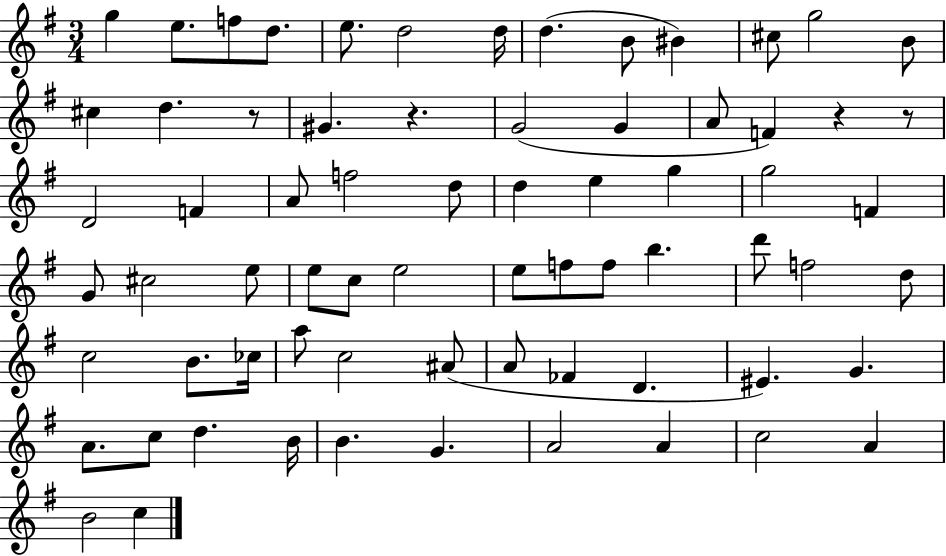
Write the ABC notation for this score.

X:1
T:
M:3/4
L:1/8
K:G
g2 e3/2 =f d3/2 | e3/2 d4 d/2 | (d3 B ^B2) | ^c g4 B |
^c2 d3 z | ^G3 z3 | (G4 G2 | A =F2) z2 z |
D4 =F2 | A =f4 d | d2 e2 g2 | g4 =F2 |
G ^c4 e | e c e4 | e =f =f b3 | d' =f4 d |
c4 B3/2 _c/2 | a c4 (^A | A _F2 D3 | ^E3) G3 |
A3/2 c d3 B/2 | B3 G3 | A4 A2 | c4 A2 |
B4 c2 |]